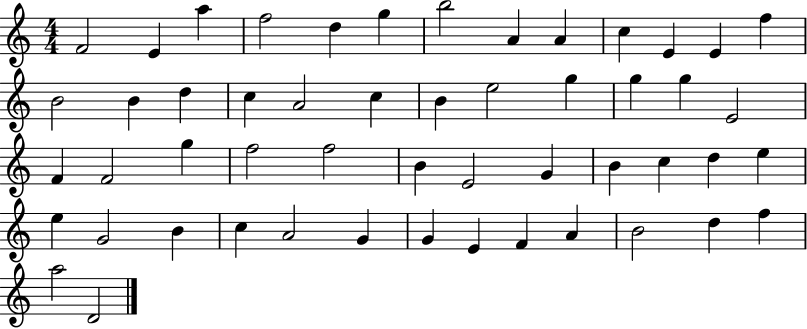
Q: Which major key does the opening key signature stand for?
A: C major